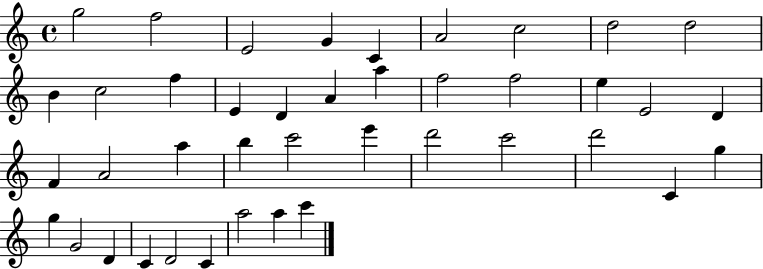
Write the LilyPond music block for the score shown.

{
  \clef treble
  \time 4/4
  \defaultTimeSignature
  \key c \major
  g''2 f''2 | e'2 g'4 c'4 | a'2 c''2 | d''2 d''2 | \break b'4 c''2 f''4 | e'4 d'4 a'4 a''4 | f''2 f''2 | e''4 e'2 d'4 | \break f'4 a'2 a''4 | b''4 c'''2 e'''4 | d'''2 c'''2 | d'''2 c'4 g''4 | \break g''4 g'2 d'4 | c'4 d'2 c'4 | a''2 a''4 c'''4 | \bar "|."
}